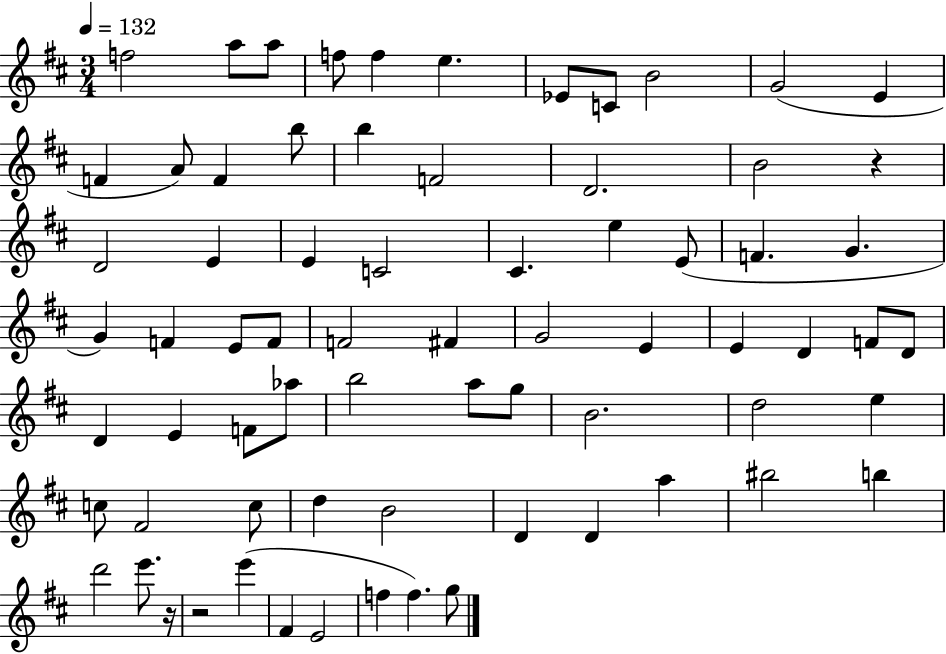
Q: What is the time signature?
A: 3/4